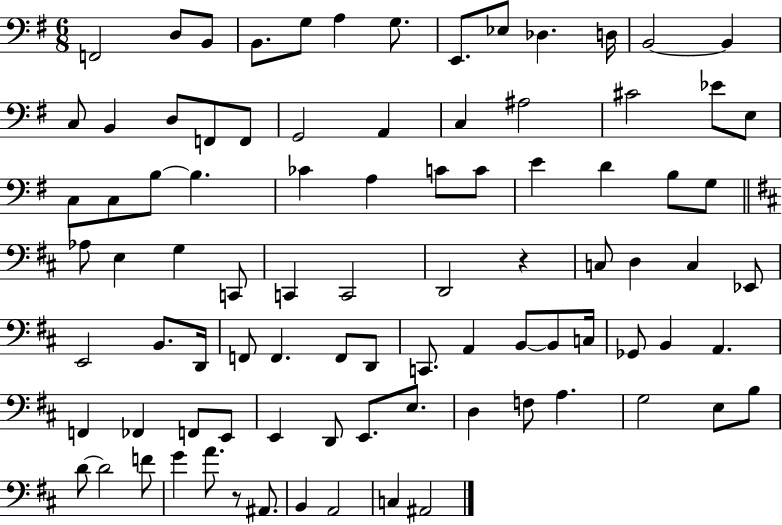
{
  \clef bass
  \numericTimeSignature
  \time 6/8
  \key g \major
  f,2 d8 b,8 | b,8. g8 a4 g8. | e,8. ees8 des4. d16 | b,2~ b,4 | \break c8 b,4 d8 f,8 f,8 | g,2 a,4 | c4 ais2 | cis'2 ees'8 e8 | \break c8 c8 b8~ b4. | ces'4 a4 c'8 c'8 | e'4 d'4 b8 g8 | \bar "||" \break \key d \major aes8 e4 g4 c,8 | c,4 c,2 | d,2 r4 | c8 d4 c4 ees,8 | \break e,2 b,8. d,16 | f,8 f,4. f,8 d,8 | c,8. a,4 b,8~ b,8 c16 | ges,8 b,4 a,4. | \break f,4 fes,4 f,8 e,8 | e,4 d,8 e,8. e8. | d4 f8 a4. | g2 e8 b8 | \break d'8~ d'2 f'8 | g'4 a'8. r8 ais,8. | b,4 a,2 | c4 ais,2 | \break \bar "|."
}